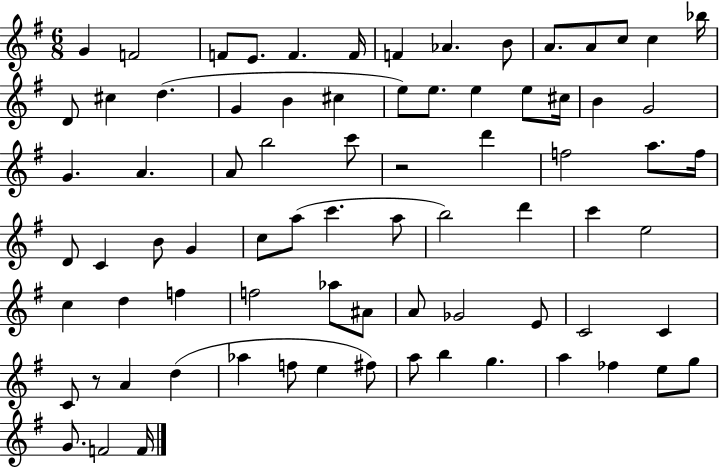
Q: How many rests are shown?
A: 2